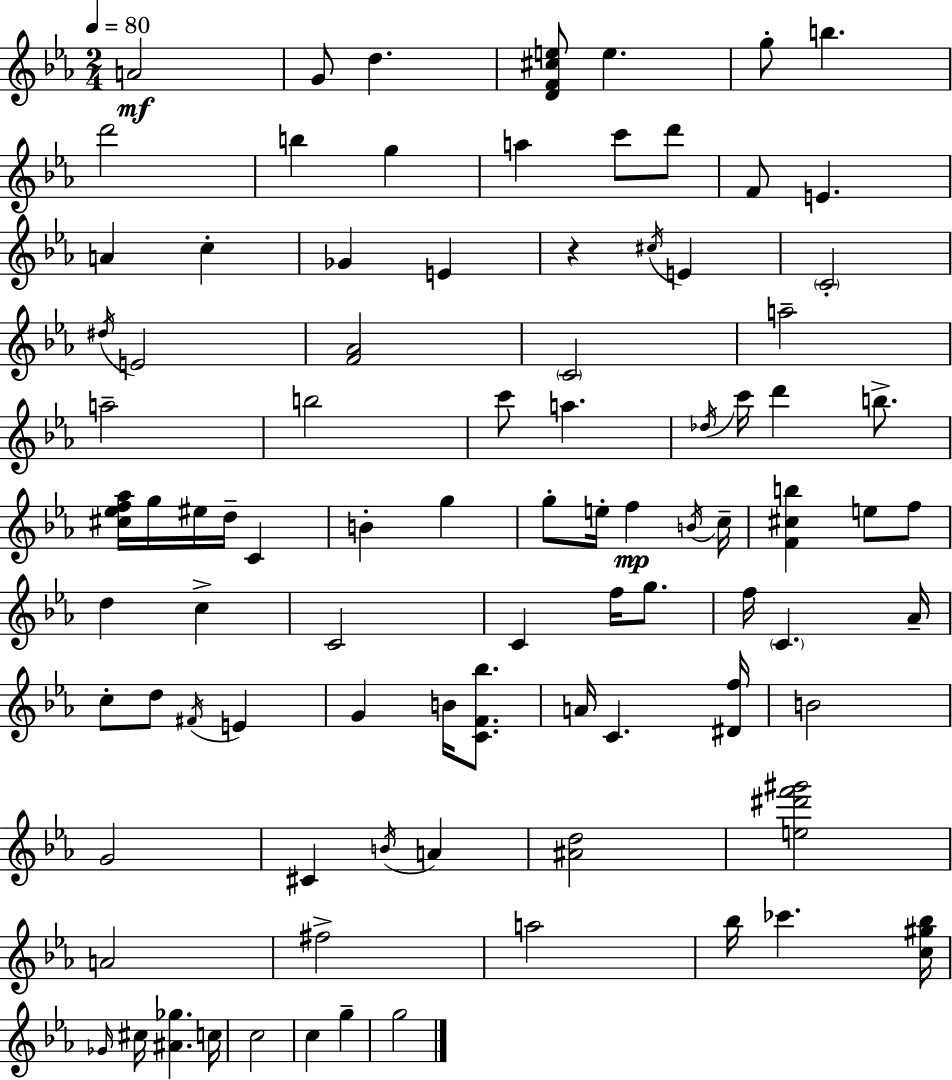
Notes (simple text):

A4/h G4/e D5/q. [D4,F4,C#5,E5]/e E5/q. G5/e B5/q. D6/h B5/q G5/q A5/q C6/e D6/e F4/e E4/q. A4/q C5/q Gb4/q E4/q R/q {C#5/s} E4/q C4/h {D#5/s} E4/h [F4,Ab4]/h C4/h A5/h A5/h B5/h C6/e A5/q. {Db5/s} C6/s D6/q B5/e. [C#5,Eb5,F5,Ab5]/s G5/s E#5/s D5/s C4/q B4/q G5/q G5/e E5/s F5/q {B4/s} C5/s [F4,C#5,B5]/q E5/e F5/e D5/q C5/q C4/h C4/q F5/s G5/e. F5/s C4/q. Ab4/s C5/e D5/e {F#4/s} E4/q G4/q B4/s [C4,F4,Bb5]/e. A4/s C4/q. [D#4,F5]/s B4/h G4/h C#4/q {B4/s} A4/q [A#4,D5]/h [E5,D#6,F6,G#6]/h A4/h F#5/h A5/h Bb5/s Cb6/q. [C5,G#5,Bb5]/s {Gb4/s} C#5/s [A#4,Gb5]/q. C5/s C5/h C5/q G5/q G5/h